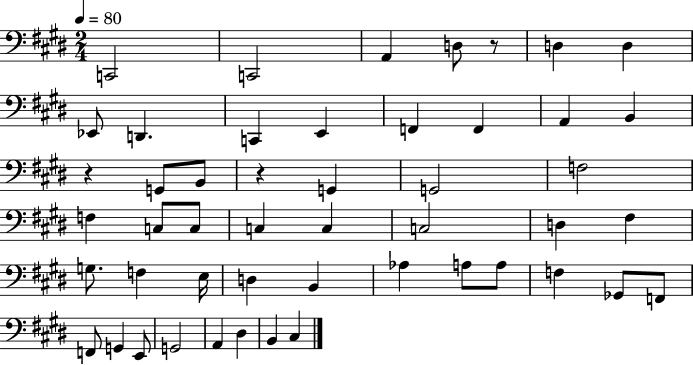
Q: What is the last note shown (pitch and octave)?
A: C#3